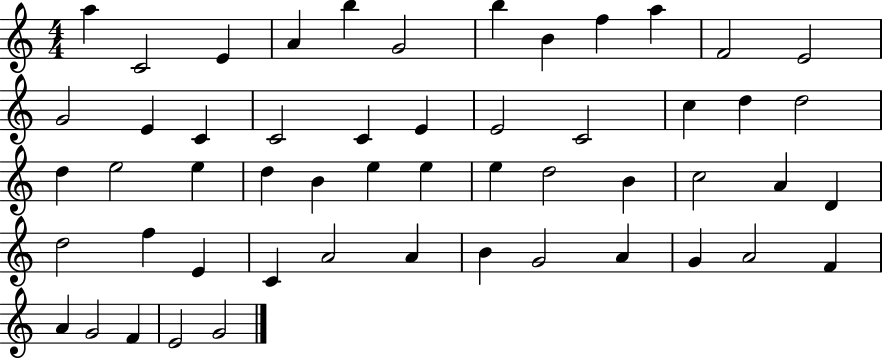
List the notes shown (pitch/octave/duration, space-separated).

A5/q C4/h E4/q A4/q B5/q G4/h B5/q B4/q F5/q A5/q F4/h E4/h G4/h E4/q C4/q C4/h C4/q E4/q E4/h C4/h C5/q D5/q D5/h D5/q E5/h E5/q D5/q B4/q E5/q E5/q E5/q D5/h B4/q C5/h A4/q D4/q D5/h F5/q E4/q C4/q A4/h A4/q B4/q G4/h A4/q G4/q A4/h F4/q A4/q G4/h F4/q E4/h G4/h